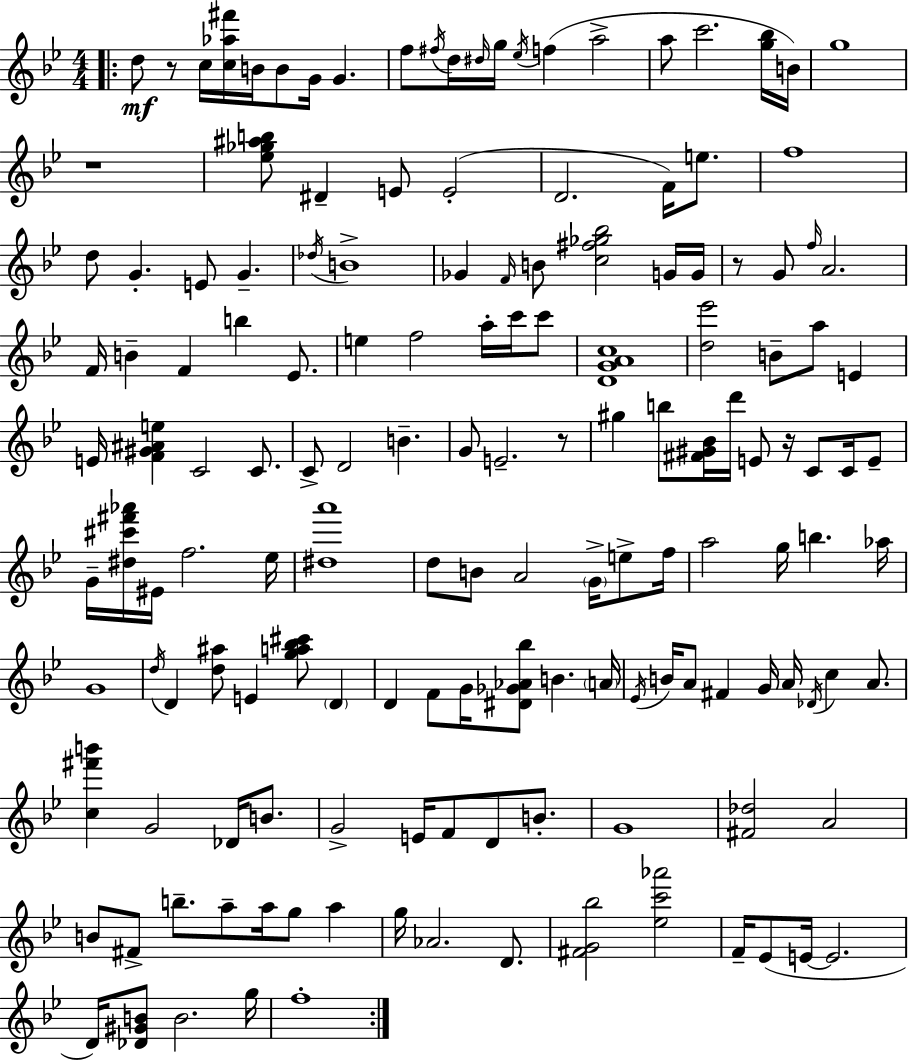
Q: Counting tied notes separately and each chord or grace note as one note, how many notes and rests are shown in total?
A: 151